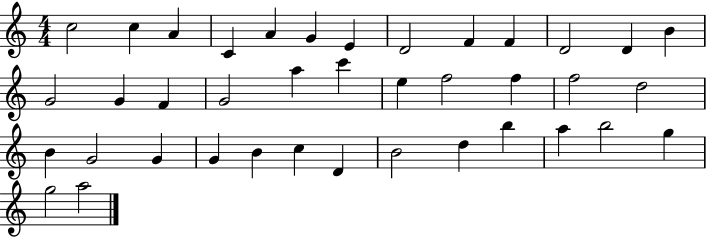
C5/h C5/q A4/q C4/q A4/q G4/q E4/q D4/h F4/q F4/q D4/h D4/q B4/q G4/h G4/q F4/q G4/h A5/q C6/q E5/q F5/h F5/q F5/h D5/h B4/q G4/h G4/q G4/q B4/q C5/q D4/q B4/h D5/q B5/q A5/q B5/h G5/q G5/h A5/h